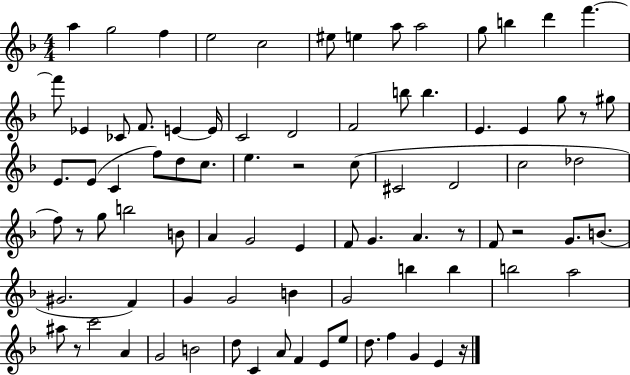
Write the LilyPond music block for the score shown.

{
  \clef treble
  \numericTimeSignature
  \time 4/4
  \key f \major
  a''4 g''2 f''4 | e''2 c''2 | eis''8 e''4 a''8 a''2 | g''8 b''4 d'''4 f'''4.~ | \break f'''8 ees'4 ces'8 f'8. e'4~ e'16 | c'2 d'2 | f'2 b''8 b''4. | e'4. e'4 g''8 r8 gis''8 | \break e'8. e'8( c'4 f''8) d''8 c''8. | e''4. r2 c''8( | cis'2 d'2 | c''2 des''2 | \break f''8) r8 g''8 b''2 b'8 | a'4 g'2 e'4 | f'8 g'4. a'4. r8 | f'8 r2 g'8. b'8.( | \break gis'2. f'4) | g'4 g'2 b'4 | g'2 b''4 b''4 | b''2 a''2 | \break ais''8 r8 c'''2 a'4 | g'2 b'2 | d''8 c'4 a'8 f'4 e'8 e''8 | d''8. f''4 g'4 e'4 r16 | \break \bar "|."
}